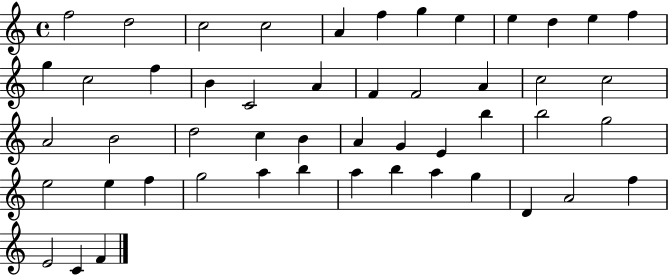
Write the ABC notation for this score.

X:1
T:
M:C
L:1/8
K:C
f4 d4 | c4 c4 | A2 f2 g2 e2 | e2 d2 e2 f2 |
g2 c4 f2 | B2 C4 A2 | F2 F4 A2 | c4 c4 |
A4 B4 | d4 c2 B2 | A2 G2 E2 b2 | b4 g4 |
e4 e2 f2 | g4 a2 b2 | a2 b2 a2 g2 | D2 A4 f2 |
E4 C2 F2 |]